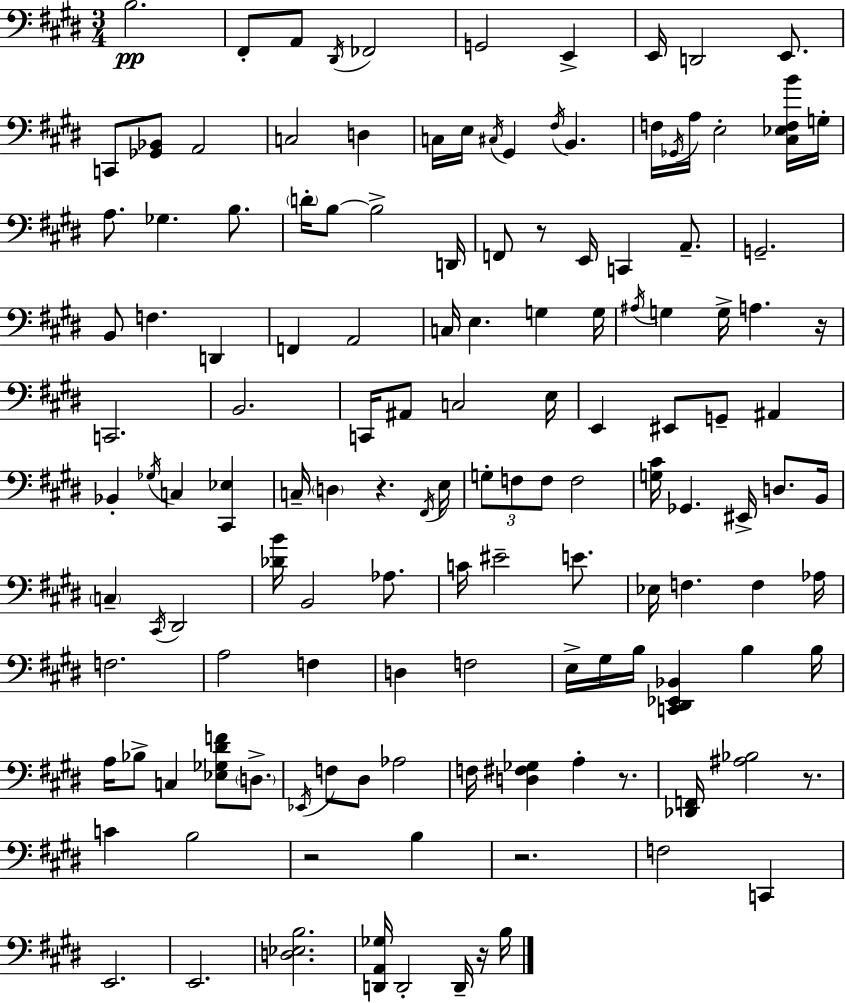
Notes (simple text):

B3/h. F#2/e A2/e {D#2/s} Fb2/h G2/h E2/q E2/s D2/h E2/e. C2/e [Gb2,Bb2]/e A2/h C3/h D3/q C3/s E3/s {C#3/s} G#2/q {F#3/s} B2/q. F3/s {Gb2/s} A3/s E3/h [C#3,Eb3,F3,B4]/s G3/s A3/e. Gb3/q. B3/e. D4/s B3/e B3/h D2/s F2/e R/e E2/s C2/q A2/e. G2/h. B2/e F3/q. D2/q F2/q A2/h C3/s E3/q. G3/q G3/s {A#3/s} G3/q G3/s A3/q. R/s C2/h. B2/h. C2/s A#2/e C3/h E3/s E2/q E#2/e G2/e A#2/q Bb2/q {Gb3/s} C3/q [C#2,Eb3]/q C3/s D3/q R/q. {F#2/s} E3/s 3(G3/e F3/e F3/e) F3/h [G3,C#4]/s Gb2/q. E#2/s D3/e. B2/s C3/q {C#2/s} D#2/h [Db4,B4]/s B2/h Ab3/e. C4/s E#4/h E4/e. Eb3/s F3/q. F3/q Ab3/s F3/h. A3/h F3/q D3/q F3/h E3/s G#3/s B3/s [C2,D#2,Eb2,Bb2]/q B3/q B3/s A3/s Bb3/e C3/q [Eb3,Gb3,D#4,F4]/e D3/e. {Eb2/s} F3/e D#3/e Ab3/h F3/s [D3,F#3,Gb3]/q A3/q R/e. [Db2,F2]/s [A#3,Bb3]/h R/e. C4/q B3/h R/h B3/q R/h. F3/h C2/q E2/h. E2/h. [D3,Eb3,B3]/h. [D2,A2,Gb3]/s D2/h D2/s R/s B3/s